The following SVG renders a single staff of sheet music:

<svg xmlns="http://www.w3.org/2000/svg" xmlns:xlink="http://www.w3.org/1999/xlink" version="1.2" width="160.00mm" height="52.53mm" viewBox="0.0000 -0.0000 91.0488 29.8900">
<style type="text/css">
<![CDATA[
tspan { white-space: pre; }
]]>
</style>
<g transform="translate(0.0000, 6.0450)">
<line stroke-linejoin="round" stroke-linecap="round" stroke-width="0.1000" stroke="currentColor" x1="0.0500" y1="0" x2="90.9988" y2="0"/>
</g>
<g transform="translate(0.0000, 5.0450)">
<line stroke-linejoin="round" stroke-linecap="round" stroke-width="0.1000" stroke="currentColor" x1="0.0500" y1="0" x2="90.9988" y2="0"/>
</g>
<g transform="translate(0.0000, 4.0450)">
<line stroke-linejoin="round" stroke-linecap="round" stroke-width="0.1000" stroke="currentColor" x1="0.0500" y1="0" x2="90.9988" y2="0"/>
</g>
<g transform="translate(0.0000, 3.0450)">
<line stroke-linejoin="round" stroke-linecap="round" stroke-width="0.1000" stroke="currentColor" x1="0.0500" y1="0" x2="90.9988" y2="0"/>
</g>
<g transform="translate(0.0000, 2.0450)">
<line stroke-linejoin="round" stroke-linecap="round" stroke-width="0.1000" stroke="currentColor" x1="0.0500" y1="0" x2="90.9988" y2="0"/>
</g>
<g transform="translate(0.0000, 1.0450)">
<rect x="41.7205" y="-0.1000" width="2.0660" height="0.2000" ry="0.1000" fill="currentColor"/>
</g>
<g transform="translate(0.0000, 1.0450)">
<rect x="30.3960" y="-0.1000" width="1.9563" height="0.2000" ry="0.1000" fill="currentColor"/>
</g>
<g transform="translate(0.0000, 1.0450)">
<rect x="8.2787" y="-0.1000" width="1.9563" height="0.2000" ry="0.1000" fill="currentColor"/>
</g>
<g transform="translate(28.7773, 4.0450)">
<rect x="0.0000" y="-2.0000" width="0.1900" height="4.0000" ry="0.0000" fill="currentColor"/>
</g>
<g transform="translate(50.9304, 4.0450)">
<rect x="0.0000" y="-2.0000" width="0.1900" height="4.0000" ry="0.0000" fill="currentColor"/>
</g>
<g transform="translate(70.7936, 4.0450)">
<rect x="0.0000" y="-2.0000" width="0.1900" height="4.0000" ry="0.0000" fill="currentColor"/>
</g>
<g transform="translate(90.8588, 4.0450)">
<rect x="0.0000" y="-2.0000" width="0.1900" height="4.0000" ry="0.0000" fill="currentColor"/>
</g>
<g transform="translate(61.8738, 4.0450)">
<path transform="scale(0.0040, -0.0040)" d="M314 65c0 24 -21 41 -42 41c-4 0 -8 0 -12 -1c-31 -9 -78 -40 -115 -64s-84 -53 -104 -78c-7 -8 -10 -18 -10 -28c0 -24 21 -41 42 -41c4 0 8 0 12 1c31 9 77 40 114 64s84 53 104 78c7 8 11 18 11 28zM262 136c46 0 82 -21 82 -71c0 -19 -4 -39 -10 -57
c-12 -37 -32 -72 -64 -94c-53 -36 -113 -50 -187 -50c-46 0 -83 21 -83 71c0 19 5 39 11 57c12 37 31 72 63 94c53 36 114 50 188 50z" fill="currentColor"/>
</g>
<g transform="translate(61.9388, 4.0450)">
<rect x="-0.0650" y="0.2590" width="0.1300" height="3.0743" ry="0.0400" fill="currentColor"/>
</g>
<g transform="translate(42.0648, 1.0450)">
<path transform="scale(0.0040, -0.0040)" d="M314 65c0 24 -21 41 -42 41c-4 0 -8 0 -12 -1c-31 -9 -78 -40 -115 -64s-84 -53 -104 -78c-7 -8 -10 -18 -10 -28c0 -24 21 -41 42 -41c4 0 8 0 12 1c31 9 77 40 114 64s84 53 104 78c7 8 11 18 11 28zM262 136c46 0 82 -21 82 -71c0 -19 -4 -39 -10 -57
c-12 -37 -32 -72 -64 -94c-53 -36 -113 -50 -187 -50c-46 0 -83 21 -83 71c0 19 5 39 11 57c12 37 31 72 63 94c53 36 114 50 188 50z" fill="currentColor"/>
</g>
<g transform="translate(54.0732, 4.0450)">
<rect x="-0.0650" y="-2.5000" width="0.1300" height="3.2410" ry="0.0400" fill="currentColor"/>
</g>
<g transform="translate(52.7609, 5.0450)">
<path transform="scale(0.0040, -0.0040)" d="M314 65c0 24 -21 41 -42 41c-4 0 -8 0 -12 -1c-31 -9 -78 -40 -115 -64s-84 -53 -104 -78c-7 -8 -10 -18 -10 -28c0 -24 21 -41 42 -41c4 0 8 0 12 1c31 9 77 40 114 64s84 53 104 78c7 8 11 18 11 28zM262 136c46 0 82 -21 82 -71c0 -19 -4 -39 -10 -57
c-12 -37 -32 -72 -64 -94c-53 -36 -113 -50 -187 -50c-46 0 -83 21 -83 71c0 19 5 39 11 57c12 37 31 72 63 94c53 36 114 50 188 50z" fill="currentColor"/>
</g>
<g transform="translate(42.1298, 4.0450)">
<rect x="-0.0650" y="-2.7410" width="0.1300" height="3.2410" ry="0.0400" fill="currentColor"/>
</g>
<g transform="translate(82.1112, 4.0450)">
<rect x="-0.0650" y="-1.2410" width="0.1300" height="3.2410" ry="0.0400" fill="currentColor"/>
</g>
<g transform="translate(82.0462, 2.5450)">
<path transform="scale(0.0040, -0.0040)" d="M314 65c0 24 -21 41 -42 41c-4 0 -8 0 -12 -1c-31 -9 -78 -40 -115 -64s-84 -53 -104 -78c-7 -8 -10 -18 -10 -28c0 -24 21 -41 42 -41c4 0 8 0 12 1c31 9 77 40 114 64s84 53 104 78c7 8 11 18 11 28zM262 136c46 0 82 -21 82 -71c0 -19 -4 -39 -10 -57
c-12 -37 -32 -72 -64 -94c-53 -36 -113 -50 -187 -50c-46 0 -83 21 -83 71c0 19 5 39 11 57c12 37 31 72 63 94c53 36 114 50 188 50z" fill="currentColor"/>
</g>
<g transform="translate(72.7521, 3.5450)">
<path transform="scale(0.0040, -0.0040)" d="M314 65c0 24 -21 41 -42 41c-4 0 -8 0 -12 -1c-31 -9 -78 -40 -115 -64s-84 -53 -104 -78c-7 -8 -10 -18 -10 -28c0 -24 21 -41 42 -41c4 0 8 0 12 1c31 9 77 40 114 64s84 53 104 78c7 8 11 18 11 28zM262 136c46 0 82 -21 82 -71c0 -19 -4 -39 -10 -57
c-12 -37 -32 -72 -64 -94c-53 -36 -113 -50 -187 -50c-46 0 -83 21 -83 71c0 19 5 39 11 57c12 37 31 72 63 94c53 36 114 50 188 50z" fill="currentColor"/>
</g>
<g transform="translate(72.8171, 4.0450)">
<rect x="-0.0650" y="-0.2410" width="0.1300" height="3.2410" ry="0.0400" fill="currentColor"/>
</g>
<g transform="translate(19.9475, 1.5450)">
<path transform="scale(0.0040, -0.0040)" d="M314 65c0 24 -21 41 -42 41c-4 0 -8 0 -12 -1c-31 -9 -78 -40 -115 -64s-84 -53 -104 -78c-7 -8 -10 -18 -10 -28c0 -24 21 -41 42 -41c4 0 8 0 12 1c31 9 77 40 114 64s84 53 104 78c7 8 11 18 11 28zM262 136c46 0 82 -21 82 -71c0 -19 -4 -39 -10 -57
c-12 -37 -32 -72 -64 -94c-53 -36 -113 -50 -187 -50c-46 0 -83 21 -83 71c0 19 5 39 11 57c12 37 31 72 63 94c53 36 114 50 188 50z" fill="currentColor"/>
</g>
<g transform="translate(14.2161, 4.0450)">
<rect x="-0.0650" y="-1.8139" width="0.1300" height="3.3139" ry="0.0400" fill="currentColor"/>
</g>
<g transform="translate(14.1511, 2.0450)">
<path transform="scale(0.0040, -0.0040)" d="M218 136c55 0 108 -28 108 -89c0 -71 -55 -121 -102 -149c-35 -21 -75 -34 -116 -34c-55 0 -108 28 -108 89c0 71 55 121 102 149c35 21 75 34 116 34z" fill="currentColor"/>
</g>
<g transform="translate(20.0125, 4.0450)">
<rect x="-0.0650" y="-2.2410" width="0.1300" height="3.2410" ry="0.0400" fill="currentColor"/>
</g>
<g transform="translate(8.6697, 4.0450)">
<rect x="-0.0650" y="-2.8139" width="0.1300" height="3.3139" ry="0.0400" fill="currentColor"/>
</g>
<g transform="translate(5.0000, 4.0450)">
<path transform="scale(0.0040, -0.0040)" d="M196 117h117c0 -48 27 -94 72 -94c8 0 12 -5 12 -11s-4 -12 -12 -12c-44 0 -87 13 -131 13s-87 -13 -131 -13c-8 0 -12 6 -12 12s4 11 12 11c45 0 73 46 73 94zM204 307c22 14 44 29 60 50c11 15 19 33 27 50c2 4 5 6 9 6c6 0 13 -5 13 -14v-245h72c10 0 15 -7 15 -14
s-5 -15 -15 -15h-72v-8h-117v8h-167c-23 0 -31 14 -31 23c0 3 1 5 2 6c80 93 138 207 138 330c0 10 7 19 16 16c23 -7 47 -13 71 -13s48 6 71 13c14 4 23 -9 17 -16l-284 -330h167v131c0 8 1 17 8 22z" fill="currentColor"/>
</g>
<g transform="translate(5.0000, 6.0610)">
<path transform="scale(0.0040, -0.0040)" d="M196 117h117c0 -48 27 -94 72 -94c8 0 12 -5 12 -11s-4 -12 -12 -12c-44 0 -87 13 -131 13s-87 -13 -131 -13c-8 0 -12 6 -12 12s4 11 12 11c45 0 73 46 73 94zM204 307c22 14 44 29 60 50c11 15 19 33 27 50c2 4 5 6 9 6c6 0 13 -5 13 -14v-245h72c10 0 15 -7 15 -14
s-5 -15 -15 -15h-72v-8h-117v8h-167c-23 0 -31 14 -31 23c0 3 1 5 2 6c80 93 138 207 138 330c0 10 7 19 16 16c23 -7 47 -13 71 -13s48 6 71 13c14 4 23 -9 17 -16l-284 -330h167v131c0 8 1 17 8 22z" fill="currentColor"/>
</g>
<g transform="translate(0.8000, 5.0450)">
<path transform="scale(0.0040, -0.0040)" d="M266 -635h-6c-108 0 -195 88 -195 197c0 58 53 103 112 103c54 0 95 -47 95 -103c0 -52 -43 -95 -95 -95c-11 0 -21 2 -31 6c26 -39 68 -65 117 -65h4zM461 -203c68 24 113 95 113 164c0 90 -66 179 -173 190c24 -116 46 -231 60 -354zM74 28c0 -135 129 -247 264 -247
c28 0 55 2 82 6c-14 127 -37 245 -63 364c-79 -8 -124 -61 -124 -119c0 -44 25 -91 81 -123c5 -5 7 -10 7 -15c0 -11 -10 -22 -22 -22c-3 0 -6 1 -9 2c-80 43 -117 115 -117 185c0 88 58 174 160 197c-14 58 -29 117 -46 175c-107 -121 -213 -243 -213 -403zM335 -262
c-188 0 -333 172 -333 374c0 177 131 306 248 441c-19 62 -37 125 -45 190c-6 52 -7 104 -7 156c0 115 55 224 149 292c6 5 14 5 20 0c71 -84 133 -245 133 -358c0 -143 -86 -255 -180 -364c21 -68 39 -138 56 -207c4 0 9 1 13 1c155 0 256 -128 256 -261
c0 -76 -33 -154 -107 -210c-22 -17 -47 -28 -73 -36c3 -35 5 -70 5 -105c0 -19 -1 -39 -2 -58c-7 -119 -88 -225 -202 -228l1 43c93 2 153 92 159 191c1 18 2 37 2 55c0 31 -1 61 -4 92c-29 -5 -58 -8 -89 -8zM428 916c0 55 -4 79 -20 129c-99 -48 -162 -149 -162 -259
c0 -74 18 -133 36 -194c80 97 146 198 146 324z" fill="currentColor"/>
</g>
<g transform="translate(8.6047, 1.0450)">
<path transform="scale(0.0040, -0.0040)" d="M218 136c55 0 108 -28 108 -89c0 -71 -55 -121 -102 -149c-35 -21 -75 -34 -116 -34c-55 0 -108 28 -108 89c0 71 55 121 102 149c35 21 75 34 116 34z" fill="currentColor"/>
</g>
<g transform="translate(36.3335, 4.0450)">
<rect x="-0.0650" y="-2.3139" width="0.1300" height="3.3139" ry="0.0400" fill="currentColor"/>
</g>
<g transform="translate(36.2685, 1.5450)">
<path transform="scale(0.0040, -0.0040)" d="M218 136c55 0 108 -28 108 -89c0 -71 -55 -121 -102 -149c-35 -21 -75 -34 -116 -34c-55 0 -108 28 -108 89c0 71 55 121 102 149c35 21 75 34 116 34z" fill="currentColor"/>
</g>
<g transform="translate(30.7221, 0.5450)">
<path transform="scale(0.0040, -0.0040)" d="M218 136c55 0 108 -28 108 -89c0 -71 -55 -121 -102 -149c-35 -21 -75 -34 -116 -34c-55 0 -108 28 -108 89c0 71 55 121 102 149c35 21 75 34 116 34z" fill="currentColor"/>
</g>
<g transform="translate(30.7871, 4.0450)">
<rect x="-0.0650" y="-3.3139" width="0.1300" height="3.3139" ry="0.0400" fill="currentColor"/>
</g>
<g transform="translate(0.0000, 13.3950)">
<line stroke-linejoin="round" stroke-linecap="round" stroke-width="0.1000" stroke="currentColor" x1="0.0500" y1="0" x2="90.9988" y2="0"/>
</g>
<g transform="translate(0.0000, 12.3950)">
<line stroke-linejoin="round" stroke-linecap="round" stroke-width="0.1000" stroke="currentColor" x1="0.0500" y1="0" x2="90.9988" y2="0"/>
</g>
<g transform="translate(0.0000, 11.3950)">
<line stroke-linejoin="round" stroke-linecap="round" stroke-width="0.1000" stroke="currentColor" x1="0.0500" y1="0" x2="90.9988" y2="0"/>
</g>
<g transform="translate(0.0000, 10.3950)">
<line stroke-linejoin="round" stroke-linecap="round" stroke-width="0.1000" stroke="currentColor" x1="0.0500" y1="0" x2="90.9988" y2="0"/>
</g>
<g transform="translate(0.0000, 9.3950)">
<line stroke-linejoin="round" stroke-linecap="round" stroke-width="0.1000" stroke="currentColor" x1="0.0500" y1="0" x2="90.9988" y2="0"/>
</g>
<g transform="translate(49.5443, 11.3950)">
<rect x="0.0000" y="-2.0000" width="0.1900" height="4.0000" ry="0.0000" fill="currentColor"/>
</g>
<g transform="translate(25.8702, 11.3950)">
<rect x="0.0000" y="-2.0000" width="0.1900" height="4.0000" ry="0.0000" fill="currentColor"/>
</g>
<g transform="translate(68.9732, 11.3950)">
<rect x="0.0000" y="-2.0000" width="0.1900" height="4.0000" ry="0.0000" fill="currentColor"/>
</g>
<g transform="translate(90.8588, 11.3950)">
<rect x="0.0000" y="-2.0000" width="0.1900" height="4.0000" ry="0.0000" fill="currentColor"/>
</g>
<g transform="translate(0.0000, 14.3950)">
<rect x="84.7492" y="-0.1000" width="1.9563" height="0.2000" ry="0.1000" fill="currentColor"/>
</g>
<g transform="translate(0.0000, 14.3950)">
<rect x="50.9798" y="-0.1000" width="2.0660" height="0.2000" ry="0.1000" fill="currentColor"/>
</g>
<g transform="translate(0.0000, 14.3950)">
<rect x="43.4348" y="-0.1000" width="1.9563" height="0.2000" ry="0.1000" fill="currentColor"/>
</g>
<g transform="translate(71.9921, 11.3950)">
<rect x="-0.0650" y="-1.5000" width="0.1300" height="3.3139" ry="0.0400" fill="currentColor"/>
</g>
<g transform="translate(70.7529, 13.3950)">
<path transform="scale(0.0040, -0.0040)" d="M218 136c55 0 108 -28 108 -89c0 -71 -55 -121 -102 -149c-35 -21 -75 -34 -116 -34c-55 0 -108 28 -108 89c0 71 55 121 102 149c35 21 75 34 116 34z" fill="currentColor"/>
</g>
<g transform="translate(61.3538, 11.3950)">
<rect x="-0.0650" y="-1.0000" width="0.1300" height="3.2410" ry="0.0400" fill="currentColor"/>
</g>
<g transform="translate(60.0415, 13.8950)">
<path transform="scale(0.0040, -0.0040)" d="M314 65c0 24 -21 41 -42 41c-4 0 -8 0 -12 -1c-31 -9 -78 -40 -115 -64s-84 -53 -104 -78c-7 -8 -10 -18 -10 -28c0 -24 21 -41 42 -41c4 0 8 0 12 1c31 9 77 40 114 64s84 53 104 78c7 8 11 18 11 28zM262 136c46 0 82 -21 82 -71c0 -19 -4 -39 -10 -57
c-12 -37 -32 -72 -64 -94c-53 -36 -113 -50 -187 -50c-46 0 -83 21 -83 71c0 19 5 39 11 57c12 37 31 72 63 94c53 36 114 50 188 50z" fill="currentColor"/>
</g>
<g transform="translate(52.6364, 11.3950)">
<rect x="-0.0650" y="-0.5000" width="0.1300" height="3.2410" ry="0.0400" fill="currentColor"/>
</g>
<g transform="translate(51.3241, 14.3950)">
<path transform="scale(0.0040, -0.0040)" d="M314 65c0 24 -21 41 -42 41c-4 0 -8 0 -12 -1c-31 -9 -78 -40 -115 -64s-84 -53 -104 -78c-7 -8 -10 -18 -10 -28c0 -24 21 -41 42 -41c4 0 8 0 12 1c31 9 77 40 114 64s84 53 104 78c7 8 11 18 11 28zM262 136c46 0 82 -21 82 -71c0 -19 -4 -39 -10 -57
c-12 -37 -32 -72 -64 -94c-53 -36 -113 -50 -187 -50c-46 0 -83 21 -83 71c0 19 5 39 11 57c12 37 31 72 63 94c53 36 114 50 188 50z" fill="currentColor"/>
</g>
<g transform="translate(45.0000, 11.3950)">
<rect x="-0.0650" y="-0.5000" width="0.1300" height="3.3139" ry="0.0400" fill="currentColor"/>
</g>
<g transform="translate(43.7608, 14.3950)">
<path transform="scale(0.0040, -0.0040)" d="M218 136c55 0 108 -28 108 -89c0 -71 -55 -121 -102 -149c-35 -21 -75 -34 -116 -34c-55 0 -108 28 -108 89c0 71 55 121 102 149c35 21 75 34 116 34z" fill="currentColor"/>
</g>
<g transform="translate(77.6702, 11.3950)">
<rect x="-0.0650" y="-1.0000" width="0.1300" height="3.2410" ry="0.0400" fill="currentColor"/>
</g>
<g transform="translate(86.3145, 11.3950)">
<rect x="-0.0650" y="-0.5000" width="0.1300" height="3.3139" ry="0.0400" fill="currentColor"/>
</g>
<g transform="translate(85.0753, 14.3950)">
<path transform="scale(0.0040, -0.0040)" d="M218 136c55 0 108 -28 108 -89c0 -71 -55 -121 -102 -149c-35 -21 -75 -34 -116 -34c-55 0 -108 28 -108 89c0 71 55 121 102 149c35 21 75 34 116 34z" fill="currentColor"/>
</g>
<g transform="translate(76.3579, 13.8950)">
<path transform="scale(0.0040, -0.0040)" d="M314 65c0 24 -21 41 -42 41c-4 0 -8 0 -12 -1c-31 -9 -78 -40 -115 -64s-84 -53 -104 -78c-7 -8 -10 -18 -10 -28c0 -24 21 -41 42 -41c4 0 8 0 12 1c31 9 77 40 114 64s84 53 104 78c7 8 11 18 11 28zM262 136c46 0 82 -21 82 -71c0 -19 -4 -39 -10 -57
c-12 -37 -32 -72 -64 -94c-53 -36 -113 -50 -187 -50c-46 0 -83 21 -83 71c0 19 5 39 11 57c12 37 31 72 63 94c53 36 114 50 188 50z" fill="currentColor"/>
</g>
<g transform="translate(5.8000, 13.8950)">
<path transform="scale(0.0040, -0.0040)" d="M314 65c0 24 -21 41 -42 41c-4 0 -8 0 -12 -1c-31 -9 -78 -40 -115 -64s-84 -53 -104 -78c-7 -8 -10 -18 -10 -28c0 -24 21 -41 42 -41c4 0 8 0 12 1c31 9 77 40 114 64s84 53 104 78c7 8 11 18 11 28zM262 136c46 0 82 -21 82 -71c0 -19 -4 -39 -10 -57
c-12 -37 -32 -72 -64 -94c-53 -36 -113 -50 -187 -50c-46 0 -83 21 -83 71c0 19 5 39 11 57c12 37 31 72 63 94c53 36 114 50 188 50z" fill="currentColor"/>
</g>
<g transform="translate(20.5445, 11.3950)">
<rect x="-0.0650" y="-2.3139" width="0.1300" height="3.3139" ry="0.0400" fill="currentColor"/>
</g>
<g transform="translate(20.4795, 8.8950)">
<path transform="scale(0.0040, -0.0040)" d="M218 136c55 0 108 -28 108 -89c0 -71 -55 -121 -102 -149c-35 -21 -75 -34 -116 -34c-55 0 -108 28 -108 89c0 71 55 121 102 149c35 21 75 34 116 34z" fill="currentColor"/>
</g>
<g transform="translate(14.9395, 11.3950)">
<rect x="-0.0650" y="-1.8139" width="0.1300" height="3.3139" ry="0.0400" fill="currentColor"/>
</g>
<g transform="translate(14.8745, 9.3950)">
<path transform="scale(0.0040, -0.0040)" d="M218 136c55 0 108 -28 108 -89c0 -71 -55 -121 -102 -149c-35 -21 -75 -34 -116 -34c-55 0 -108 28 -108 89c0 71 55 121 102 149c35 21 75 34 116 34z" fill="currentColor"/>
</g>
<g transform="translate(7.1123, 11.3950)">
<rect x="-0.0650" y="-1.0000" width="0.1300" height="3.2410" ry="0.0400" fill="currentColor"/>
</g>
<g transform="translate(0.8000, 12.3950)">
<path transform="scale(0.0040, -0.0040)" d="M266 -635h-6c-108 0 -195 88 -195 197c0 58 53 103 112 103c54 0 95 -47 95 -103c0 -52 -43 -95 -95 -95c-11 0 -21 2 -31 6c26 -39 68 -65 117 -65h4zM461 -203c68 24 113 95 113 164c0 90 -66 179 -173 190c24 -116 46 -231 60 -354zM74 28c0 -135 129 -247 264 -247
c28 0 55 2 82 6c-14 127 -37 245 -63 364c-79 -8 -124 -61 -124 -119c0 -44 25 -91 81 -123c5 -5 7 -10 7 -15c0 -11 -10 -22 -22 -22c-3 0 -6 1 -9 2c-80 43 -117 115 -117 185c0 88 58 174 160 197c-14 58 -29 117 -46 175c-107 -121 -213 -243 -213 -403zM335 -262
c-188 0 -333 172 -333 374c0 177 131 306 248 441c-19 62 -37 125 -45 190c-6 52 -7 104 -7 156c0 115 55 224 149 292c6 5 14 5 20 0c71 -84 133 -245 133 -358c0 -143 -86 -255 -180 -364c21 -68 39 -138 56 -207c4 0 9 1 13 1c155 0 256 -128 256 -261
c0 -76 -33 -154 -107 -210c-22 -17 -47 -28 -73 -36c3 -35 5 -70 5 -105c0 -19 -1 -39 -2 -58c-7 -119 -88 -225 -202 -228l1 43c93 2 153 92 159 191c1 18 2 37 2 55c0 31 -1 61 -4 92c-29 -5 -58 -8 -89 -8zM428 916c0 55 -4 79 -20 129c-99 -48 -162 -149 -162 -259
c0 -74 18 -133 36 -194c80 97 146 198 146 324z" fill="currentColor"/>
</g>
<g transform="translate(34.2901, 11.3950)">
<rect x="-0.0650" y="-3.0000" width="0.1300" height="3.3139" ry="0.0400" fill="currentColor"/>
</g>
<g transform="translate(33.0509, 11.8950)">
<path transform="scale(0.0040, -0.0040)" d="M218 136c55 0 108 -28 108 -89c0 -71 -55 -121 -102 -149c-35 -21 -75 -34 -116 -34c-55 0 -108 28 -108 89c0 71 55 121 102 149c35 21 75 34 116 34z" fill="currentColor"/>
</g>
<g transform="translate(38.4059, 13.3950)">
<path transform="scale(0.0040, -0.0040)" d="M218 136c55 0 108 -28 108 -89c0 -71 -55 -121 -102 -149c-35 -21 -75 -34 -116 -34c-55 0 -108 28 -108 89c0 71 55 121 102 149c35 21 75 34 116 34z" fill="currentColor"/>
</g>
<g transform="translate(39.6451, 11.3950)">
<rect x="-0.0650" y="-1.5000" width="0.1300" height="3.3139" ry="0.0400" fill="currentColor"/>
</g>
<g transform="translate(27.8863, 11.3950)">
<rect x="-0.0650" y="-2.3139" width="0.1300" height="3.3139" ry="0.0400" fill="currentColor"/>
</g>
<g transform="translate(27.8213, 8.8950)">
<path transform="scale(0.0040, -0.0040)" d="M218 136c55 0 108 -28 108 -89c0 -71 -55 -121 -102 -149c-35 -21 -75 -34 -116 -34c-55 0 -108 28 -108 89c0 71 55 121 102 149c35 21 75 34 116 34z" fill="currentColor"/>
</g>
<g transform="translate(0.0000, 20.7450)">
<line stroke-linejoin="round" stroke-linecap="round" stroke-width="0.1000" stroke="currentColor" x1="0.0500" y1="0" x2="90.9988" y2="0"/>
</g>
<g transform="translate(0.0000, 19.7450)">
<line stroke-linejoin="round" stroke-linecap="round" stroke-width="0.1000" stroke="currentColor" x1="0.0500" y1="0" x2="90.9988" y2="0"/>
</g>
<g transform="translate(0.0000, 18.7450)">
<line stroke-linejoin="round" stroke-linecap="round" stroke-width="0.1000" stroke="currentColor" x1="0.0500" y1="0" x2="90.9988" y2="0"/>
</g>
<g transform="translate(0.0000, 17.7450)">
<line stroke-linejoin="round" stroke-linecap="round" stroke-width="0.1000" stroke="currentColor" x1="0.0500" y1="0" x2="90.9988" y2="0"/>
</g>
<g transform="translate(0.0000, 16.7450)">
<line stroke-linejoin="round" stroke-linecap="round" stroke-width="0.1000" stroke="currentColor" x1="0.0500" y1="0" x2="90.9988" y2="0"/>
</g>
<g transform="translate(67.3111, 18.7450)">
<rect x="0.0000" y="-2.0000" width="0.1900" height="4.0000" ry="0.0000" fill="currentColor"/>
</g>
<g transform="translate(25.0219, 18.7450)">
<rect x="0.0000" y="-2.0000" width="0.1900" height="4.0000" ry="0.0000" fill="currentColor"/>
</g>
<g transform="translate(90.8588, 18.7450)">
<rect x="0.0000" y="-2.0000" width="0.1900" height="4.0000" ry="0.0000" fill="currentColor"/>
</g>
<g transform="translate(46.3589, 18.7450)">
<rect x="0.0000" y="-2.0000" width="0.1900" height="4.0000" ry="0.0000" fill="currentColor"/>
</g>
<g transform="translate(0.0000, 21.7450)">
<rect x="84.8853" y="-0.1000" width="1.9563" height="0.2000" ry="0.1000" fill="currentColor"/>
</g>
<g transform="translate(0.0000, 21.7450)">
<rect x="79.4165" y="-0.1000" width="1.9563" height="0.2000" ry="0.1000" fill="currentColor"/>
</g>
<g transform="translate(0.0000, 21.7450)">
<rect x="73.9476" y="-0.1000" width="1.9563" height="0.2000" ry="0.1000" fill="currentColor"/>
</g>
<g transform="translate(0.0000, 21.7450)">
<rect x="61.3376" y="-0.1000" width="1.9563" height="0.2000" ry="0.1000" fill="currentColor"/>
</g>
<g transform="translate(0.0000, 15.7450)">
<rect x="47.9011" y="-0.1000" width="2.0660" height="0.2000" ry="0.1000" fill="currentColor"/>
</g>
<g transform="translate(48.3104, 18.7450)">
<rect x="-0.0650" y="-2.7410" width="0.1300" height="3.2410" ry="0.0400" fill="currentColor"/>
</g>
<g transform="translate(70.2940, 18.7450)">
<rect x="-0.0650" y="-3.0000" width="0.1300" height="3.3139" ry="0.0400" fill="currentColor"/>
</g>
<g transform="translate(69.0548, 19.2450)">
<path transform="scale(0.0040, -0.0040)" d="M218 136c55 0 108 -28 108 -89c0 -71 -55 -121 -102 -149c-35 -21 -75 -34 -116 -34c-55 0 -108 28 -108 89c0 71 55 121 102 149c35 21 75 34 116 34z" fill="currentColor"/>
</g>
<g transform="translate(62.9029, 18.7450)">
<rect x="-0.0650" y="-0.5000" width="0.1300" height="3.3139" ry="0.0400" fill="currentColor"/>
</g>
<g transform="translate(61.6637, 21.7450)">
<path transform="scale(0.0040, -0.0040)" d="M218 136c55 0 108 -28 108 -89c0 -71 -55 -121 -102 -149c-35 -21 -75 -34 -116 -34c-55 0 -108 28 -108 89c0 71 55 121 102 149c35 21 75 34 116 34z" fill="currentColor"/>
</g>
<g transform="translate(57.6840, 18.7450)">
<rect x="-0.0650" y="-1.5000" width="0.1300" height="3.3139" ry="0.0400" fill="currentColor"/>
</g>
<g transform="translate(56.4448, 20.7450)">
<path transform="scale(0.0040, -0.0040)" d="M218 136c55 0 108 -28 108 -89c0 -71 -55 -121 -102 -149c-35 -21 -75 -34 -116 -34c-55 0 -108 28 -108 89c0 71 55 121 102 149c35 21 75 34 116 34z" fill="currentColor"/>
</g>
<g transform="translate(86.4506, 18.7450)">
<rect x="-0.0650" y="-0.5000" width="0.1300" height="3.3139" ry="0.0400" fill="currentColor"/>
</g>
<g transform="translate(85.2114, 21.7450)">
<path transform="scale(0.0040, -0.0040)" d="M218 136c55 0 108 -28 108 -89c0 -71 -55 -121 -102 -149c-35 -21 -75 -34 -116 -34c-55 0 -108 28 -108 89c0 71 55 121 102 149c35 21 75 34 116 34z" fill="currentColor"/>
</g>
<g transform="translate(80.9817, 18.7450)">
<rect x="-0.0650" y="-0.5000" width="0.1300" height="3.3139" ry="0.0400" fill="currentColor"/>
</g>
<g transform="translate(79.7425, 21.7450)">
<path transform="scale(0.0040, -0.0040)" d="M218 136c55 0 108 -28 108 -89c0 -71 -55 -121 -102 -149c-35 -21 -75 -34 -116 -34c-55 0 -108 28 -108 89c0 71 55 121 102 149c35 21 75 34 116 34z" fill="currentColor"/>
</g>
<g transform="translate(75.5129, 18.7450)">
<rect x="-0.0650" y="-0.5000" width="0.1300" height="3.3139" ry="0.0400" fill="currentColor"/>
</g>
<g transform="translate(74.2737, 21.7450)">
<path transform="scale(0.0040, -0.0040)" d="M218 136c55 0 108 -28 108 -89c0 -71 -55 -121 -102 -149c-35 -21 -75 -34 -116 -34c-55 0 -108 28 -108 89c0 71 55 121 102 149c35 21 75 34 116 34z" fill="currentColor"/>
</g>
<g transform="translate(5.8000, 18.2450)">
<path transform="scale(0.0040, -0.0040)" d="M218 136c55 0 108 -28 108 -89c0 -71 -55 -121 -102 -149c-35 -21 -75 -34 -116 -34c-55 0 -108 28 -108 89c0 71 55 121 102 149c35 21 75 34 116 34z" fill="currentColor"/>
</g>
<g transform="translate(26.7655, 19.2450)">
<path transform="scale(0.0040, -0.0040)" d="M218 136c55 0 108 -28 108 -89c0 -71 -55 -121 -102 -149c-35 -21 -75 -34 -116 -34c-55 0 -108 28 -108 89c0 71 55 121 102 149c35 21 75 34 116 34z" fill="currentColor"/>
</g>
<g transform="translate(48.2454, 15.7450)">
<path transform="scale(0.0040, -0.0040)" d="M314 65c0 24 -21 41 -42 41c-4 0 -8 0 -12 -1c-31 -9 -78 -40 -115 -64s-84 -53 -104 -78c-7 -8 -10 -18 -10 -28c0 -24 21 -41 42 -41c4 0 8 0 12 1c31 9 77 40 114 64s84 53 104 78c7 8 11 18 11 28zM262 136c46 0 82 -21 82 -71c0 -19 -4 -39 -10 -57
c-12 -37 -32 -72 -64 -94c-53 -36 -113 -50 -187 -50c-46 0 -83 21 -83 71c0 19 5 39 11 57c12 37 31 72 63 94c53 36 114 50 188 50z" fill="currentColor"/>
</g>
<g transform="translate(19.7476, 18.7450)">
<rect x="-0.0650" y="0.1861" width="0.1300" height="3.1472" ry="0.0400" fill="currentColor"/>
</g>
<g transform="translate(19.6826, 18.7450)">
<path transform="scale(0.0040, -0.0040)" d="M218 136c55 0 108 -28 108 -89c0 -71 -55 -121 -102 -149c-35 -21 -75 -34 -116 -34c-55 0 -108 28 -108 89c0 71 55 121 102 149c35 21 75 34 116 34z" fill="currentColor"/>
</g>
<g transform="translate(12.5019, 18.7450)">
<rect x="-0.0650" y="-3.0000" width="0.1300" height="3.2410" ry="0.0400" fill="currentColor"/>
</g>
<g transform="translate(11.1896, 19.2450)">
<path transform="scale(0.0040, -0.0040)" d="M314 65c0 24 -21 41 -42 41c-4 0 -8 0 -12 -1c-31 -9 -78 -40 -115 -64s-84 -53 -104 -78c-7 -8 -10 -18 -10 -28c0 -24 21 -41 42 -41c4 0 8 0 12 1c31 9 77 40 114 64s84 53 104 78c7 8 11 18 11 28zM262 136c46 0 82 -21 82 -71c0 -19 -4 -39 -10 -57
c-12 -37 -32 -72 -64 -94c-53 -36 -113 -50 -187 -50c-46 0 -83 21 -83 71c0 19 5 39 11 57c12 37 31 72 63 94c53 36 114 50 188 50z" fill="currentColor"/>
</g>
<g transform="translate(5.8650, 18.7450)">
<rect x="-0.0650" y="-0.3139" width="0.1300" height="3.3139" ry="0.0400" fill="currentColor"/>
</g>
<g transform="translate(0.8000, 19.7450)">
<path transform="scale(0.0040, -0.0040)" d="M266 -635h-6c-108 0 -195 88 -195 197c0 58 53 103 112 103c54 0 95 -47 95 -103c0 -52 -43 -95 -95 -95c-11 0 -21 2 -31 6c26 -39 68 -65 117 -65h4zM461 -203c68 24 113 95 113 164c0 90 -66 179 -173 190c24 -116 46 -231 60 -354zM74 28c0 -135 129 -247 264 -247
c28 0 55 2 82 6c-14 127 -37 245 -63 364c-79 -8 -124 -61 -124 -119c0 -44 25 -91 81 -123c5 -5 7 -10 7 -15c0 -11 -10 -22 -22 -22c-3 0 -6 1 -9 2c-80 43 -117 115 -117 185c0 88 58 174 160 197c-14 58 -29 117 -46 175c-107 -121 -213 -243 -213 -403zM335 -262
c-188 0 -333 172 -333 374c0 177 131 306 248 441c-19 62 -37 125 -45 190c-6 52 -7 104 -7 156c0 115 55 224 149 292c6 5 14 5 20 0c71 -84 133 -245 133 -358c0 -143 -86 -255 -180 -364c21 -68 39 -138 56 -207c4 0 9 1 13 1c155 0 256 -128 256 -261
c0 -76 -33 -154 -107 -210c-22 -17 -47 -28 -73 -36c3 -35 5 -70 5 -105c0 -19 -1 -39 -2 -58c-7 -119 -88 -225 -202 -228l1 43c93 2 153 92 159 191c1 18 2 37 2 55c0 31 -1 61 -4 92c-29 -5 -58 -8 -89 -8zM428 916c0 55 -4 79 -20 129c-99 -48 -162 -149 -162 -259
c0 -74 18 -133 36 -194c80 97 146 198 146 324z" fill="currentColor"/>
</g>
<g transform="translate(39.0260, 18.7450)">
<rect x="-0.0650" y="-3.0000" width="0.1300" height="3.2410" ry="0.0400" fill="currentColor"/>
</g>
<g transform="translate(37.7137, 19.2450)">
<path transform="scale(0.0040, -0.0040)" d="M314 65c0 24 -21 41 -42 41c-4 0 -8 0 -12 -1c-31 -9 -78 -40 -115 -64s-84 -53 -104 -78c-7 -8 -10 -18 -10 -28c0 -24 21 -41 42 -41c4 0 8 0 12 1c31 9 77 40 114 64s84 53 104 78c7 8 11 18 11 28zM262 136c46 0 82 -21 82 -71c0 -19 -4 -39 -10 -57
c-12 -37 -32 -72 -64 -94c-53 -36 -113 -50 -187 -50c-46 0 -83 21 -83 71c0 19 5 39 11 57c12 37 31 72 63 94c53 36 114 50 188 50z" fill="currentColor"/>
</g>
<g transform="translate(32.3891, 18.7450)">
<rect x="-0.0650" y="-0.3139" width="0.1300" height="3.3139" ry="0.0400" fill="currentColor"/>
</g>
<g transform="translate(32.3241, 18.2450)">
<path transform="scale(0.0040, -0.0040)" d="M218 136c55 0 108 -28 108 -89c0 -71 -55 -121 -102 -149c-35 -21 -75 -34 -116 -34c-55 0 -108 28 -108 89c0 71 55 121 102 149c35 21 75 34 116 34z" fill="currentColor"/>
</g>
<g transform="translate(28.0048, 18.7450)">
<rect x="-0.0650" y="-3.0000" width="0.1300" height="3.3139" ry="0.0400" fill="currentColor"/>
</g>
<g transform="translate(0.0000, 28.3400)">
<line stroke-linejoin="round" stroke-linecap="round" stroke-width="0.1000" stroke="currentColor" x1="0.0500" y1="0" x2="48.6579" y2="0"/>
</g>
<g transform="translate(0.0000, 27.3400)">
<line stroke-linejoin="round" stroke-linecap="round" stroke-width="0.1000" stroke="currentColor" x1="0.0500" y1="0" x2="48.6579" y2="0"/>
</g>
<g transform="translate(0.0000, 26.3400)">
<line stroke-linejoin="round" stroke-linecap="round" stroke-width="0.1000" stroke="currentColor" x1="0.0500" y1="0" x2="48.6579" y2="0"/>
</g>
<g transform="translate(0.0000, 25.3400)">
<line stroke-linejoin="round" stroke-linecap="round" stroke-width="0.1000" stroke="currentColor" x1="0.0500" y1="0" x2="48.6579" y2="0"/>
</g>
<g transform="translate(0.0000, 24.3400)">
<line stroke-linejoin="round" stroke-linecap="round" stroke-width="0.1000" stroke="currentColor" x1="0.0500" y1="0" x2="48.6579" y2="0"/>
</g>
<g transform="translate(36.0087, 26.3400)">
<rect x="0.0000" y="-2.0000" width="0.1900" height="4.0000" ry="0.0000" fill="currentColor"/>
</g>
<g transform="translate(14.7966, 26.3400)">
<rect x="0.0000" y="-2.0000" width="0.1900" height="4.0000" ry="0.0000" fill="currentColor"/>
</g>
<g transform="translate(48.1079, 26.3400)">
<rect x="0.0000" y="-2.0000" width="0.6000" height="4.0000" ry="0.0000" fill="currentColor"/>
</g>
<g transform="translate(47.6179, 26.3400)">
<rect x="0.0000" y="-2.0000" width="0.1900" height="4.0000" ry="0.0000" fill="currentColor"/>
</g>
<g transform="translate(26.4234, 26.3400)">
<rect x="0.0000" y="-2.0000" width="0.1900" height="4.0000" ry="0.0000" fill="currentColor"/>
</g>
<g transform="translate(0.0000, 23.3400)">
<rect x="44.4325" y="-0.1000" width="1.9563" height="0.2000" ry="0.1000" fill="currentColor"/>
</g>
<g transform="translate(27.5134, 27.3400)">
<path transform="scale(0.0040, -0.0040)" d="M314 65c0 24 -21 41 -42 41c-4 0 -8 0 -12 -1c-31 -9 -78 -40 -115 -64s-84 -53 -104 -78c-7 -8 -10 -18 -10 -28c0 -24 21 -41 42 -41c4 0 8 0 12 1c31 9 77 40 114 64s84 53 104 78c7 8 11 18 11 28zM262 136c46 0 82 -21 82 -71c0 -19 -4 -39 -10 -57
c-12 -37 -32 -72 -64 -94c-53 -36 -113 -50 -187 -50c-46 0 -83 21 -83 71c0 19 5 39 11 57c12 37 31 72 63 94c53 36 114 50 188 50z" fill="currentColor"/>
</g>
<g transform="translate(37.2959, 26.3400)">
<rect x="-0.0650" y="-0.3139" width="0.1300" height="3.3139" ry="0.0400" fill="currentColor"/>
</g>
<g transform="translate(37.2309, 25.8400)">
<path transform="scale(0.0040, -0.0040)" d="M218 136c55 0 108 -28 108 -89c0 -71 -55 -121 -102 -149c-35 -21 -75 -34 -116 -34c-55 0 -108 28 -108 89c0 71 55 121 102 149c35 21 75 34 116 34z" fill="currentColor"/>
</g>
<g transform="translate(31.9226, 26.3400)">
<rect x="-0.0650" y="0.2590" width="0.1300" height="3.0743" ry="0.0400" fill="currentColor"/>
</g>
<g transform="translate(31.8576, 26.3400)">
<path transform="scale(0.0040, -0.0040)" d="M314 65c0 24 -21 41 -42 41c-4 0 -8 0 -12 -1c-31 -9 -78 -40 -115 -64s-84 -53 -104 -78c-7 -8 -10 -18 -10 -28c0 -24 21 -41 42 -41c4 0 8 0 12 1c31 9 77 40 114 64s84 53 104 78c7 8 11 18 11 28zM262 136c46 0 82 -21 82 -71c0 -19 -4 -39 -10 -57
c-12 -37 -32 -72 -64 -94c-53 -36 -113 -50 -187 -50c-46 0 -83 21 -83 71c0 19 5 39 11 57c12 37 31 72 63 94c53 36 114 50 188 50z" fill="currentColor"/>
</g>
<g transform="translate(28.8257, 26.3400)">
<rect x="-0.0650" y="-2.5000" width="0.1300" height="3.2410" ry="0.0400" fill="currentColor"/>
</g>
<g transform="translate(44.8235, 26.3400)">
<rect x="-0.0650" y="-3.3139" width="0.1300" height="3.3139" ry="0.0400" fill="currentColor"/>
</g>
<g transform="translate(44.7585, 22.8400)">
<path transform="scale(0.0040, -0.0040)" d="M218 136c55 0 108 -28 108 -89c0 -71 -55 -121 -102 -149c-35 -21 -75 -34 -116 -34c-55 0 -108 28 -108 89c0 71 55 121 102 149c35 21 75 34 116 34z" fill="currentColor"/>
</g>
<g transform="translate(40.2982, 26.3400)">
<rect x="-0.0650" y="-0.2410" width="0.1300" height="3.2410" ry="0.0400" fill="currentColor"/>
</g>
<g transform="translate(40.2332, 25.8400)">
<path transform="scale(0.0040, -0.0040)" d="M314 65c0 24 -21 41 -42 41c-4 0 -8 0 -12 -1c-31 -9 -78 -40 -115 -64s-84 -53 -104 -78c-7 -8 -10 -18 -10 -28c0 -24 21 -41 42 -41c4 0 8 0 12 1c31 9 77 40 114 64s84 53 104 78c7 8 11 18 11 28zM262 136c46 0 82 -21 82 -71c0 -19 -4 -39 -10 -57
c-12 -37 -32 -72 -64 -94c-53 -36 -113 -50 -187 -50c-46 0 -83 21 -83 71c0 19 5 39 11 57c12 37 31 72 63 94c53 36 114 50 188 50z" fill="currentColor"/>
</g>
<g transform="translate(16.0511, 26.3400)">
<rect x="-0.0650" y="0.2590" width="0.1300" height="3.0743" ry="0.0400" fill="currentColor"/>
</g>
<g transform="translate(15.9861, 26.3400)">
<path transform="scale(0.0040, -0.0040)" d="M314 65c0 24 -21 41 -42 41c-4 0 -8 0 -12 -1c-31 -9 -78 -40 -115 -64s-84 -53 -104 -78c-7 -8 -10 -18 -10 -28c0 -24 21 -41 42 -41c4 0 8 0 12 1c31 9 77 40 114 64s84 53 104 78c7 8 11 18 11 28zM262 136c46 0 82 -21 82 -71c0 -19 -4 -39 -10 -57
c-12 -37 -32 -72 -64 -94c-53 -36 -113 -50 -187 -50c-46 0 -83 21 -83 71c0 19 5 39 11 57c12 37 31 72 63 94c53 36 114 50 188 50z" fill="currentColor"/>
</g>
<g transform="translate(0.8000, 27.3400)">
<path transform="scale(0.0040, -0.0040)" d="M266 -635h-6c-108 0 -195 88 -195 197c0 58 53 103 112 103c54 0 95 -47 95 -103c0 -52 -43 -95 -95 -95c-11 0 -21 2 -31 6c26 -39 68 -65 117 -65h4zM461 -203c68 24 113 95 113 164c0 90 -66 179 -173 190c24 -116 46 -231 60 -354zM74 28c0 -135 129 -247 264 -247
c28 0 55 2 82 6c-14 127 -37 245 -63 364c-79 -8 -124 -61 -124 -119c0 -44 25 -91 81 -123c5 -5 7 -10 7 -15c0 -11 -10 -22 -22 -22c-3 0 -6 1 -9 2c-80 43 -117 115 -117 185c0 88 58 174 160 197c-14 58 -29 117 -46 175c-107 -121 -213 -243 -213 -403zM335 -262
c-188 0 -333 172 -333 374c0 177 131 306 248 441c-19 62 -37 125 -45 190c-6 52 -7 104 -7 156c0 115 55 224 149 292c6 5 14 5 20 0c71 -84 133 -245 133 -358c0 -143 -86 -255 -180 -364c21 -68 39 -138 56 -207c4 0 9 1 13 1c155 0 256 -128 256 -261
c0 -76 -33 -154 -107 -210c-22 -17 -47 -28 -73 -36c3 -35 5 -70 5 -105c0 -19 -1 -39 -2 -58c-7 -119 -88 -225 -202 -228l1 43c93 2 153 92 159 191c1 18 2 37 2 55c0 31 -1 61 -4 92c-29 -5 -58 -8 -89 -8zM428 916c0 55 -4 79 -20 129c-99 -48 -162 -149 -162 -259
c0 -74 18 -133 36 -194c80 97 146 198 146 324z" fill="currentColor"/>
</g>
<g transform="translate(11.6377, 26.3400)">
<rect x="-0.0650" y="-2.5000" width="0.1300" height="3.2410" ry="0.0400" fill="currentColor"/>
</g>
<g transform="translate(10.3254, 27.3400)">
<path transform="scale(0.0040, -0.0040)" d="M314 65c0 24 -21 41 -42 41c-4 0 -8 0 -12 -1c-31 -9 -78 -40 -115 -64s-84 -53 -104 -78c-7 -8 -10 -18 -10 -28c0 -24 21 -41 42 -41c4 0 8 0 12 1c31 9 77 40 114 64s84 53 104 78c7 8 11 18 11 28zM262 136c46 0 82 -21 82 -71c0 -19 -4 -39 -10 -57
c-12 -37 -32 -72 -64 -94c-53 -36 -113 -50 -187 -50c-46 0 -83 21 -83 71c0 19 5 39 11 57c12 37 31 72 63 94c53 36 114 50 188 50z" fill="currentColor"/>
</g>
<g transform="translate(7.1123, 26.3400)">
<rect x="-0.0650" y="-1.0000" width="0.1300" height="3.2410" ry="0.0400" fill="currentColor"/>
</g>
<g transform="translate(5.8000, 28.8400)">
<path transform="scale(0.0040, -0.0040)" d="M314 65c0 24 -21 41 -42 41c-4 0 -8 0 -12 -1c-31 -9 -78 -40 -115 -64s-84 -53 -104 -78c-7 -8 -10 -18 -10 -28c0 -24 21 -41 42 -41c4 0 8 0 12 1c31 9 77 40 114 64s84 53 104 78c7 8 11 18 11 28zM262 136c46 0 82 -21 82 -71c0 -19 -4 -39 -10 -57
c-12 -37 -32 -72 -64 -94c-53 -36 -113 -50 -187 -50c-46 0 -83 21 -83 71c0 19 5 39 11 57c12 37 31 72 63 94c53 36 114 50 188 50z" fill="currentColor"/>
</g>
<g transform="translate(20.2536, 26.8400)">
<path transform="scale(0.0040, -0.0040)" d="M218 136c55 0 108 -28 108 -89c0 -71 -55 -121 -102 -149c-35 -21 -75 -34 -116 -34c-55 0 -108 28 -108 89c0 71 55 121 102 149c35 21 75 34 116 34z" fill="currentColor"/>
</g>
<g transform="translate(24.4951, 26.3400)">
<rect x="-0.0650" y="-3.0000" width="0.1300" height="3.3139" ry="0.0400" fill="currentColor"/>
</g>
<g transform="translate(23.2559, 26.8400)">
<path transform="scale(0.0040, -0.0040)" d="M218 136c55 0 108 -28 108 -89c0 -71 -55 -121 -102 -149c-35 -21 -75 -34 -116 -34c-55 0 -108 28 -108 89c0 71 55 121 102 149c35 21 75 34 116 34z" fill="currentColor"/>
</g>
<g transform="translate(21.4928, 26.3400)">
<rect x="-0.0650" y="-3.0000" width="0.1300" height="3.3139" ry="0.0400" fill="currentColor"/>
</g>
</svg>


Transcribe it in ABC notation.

X:1
T:
M:4/4
L:1/8
K:C
a2 f2 g4 | b2 g2 a4 | G4 B4 | c4 e4 |
D4 f2 g2 | g2 A2 E2 C2 | C4 D4 | E2 D4 C2 |
c2 A4 B2 | A2 c2 A4 | a4 E2 C2 | A2 C2 C2 C2 |
D4 G4 | B4 A2 A2 | G4 B4 | c2 c4 b2 |]